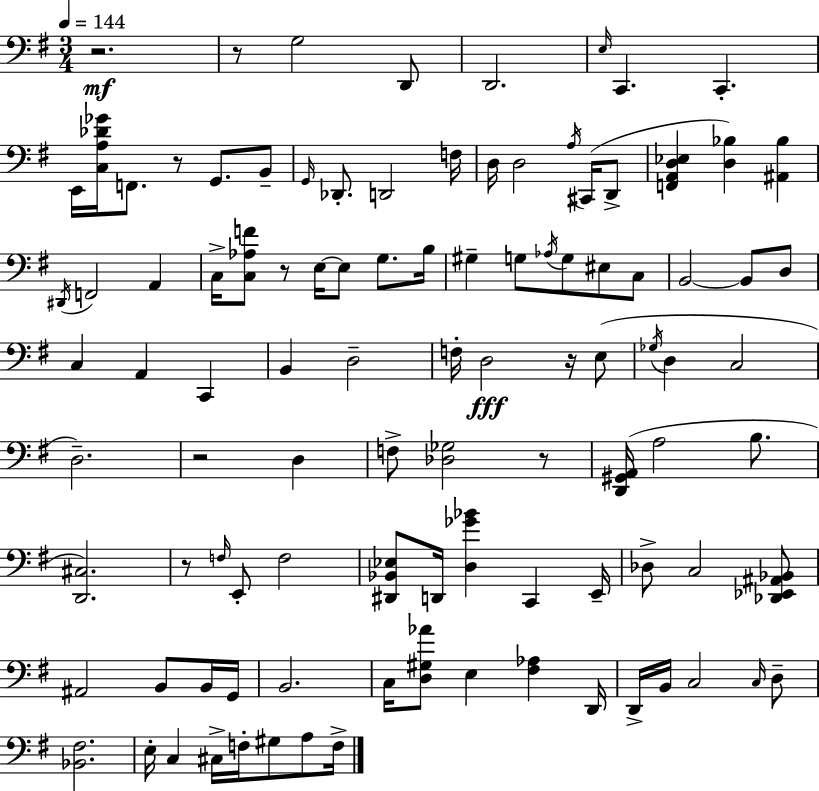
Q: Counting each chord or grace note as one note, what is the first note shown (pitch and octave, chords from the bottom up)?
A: G3